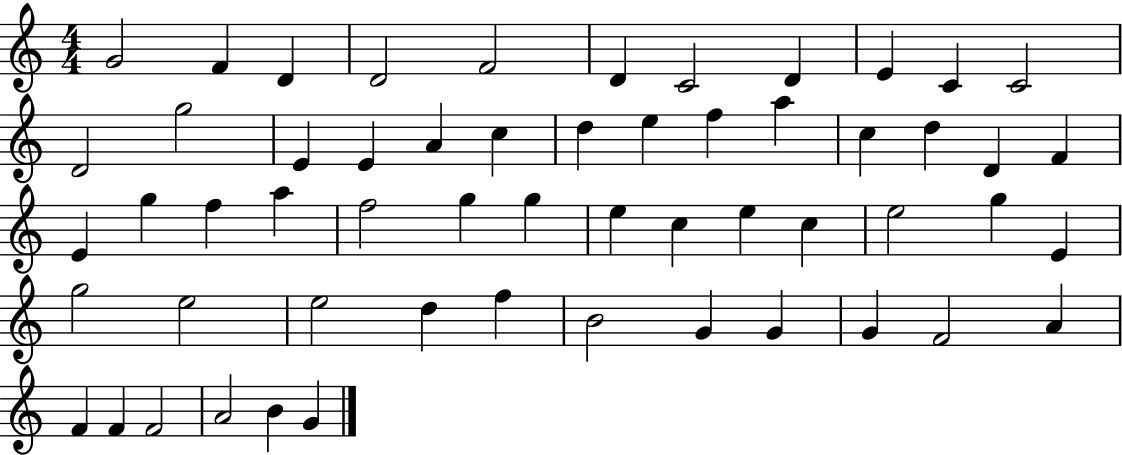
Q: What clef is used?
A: treble